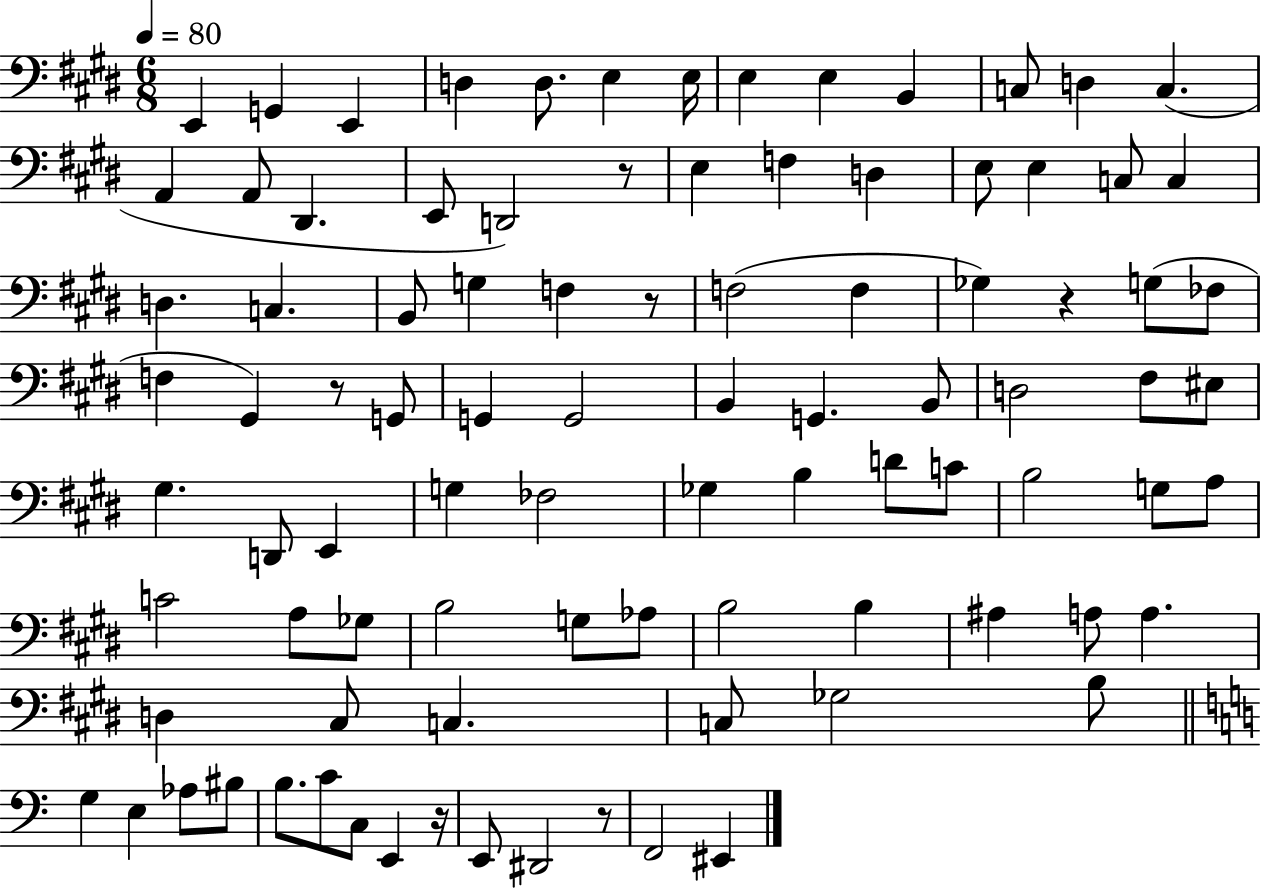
X:1
T:
M:6/8
L:1/8
Q:1/4=80
K:E clef=bass
E,,2 =G,,2 E,,2 | =D,2 =D,3/2 E,2 E,/2 | E,2 E,2 B,,2 | =C, =D,2 (=C,3 |
A,,2 A,, D,,3 | E,, =D,,4) z | E,2 =F,2 =D,2 | E, E,2 =C, =C,2 |
=D,3 =C,3 | B,, =G,2 =F,2 z | (=F,4 =F,2 | _G,2) z2 (=G, _F, |
=F,2 G,,2) z =G,, | =G,,2 =G,,4 | B,,2 =G,,3 B,, | =D,4 F, ^E, |
G,3 =D,, E,,2 | =G,2 _F,4 | _G,2 B,2 =D =C | B,4 =G, A, |
=C4 A, _G, | B,4 =G, _A, | B,4 B,2 | ^A,2 =A, =A,3 |
=D,2 C, =C,3 | =C, _G,4 B, ||
K:C clef=bass
G,2 E,2 _A, ^B, | B,3/2 C C, E,,2 z/2 | E,, ^D,,4 z | F,,4 ^E,,2 |]